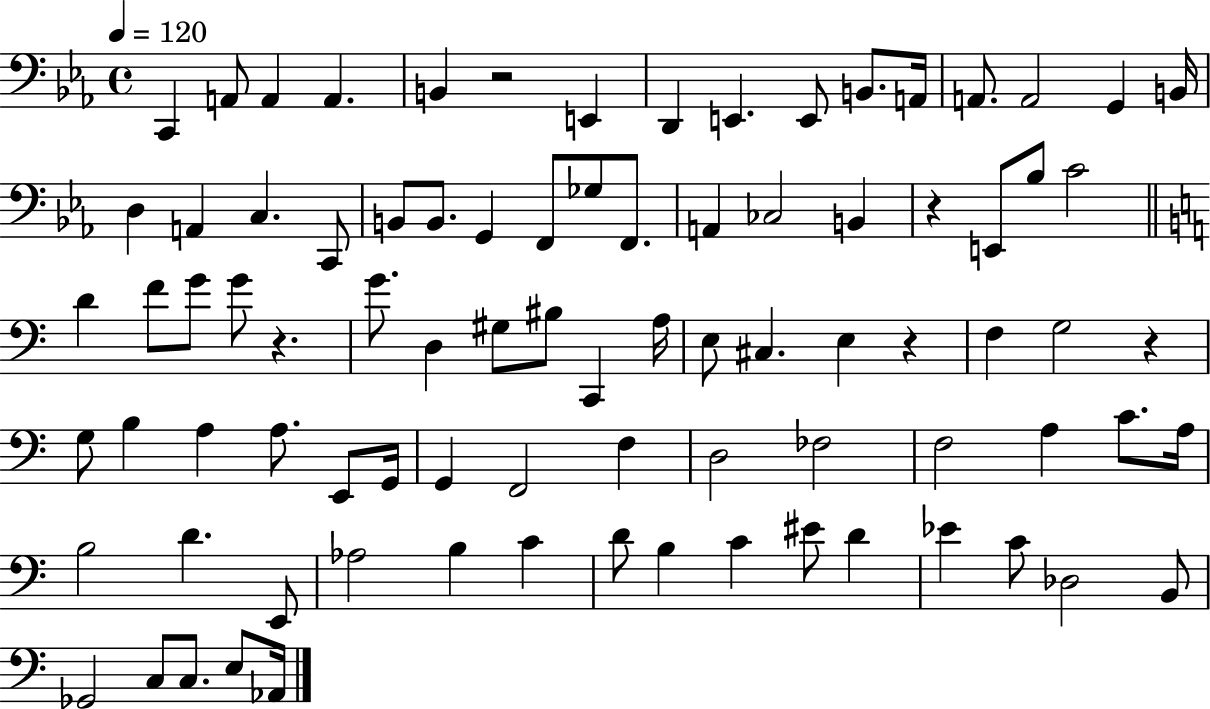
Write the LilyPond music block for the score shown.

{
  \clef bass
  \time 4/4
  \defaultTimeSignature
  \key ees \major
  \tempo 4 = 120
  c,4 a,8 a,4 a,4. | b,4 r2 e,4 | d,4 e,4. e,8 b,8. a,16 | a,8. a,2 g,4 b,16 | \break d4 a,4 c4. c,8 | b,8 b,8. g,4 f,8 ges8 f,8. | a,4 ces2 b,4 | r4 e,8 bes8 c'2 | \break \bar "||" \break \key a \minor d'4 f'8 g'8 g'8 r4. | g'8. d4 gis8 bis8 c,4 a16 | e8 cis4. e4 r4 | f4 g2 r4 | \break g8 b4 a4 a8. e,8 g,16 | g,4 f,2 f4 | d2 fes2 | f2 a4 c'8. a16 | \break b2 d'4. e,8 | aes2 b4 c'4 | d'8 b4 c'4 eis'8 d'4 | ees'4 c'8 des2 b,8 | \break ges,2 c8 c8. e8 aes,16 | \bar "|."
}